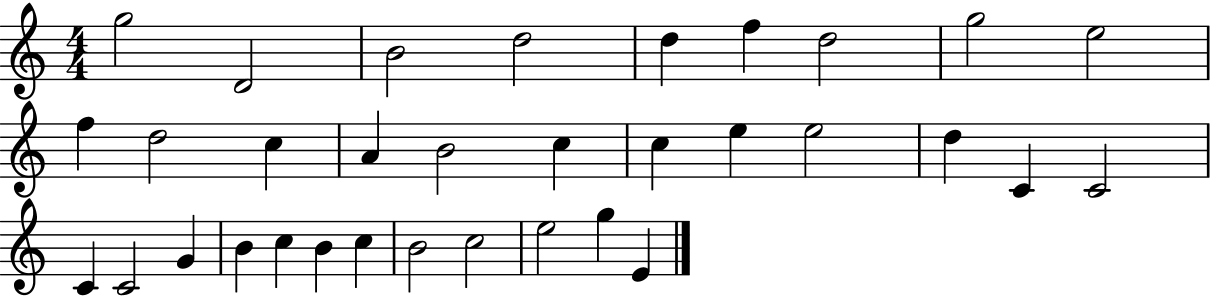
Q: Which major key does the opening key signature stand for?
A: C major